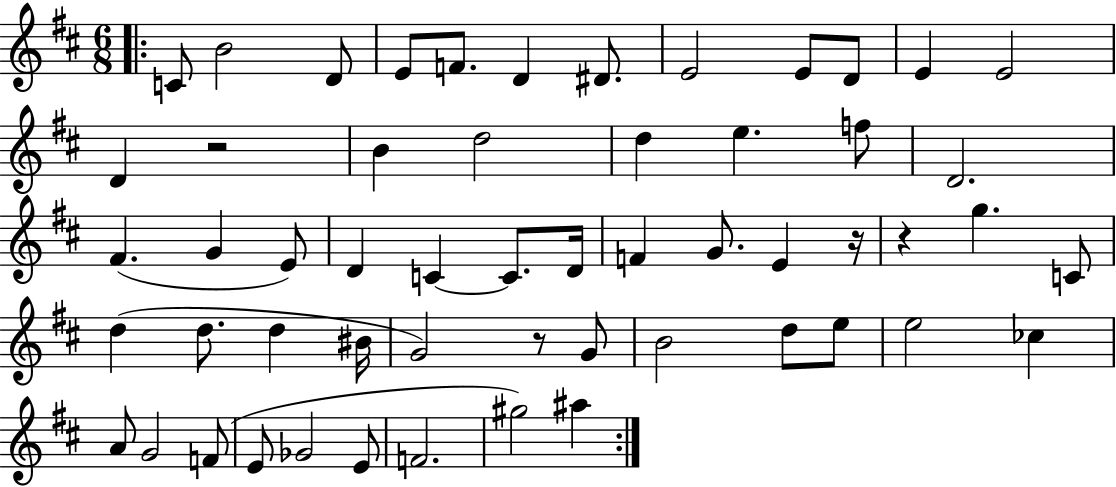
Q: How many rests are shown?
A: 4